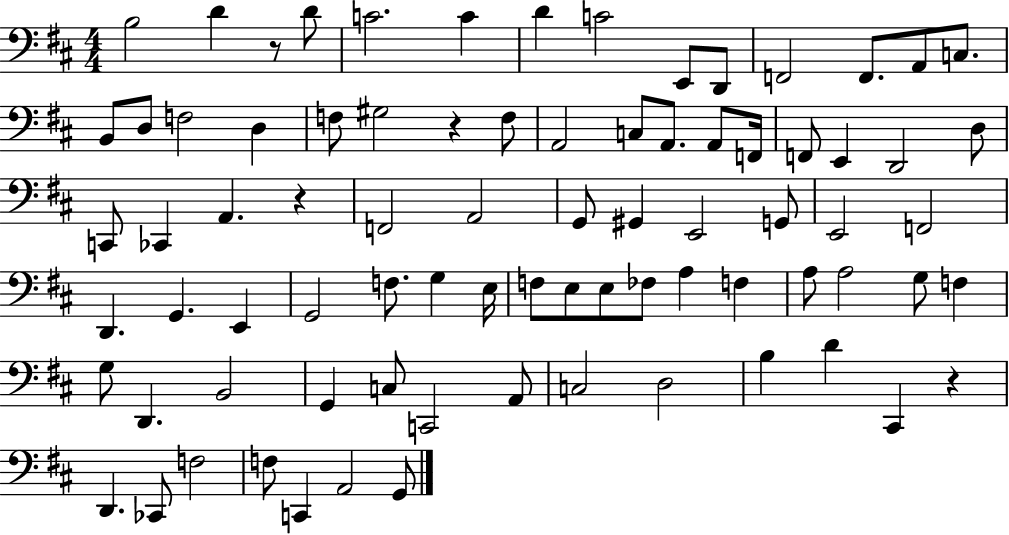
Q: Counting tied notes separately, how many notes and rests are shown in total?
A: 80